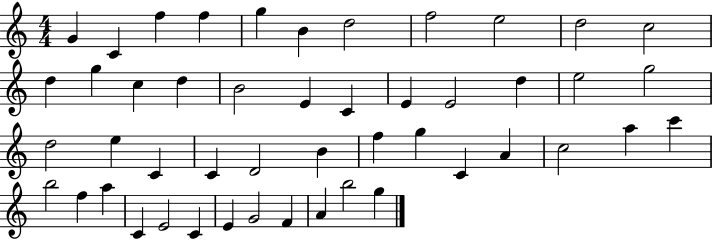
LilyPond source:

{
  \clef treble
  \numericTimeSignature
  \time 4/4
  \key c \major
  g'4 c'4 f''4 f''4 | g''4 b'4 d''2 | f''2 e''2 | d''2 c''2 | \break d''4 g''4 c''4 d''4 | b'2 e'4 c'4 | e'4 e'2 d''4 | e''2 g''2 | \break d''2 e''4 c'4 | c'4 d'2 b'4 | f''4 g''4 c'4 a'4 | c''2 a''4 c'''4 | \break b''2 f''4 a''4 | c'4 e'2 c'4 | e'4 g'2 f'4 | a'4 b''2 g''4 | \break \bar "|."
}